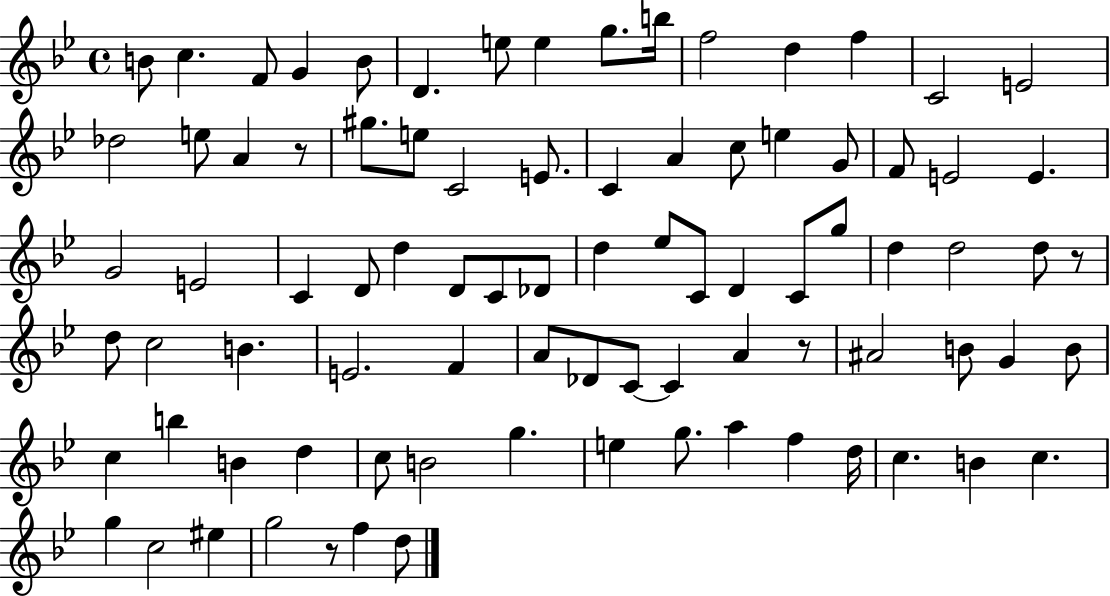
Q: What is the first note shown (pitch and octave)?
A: B4